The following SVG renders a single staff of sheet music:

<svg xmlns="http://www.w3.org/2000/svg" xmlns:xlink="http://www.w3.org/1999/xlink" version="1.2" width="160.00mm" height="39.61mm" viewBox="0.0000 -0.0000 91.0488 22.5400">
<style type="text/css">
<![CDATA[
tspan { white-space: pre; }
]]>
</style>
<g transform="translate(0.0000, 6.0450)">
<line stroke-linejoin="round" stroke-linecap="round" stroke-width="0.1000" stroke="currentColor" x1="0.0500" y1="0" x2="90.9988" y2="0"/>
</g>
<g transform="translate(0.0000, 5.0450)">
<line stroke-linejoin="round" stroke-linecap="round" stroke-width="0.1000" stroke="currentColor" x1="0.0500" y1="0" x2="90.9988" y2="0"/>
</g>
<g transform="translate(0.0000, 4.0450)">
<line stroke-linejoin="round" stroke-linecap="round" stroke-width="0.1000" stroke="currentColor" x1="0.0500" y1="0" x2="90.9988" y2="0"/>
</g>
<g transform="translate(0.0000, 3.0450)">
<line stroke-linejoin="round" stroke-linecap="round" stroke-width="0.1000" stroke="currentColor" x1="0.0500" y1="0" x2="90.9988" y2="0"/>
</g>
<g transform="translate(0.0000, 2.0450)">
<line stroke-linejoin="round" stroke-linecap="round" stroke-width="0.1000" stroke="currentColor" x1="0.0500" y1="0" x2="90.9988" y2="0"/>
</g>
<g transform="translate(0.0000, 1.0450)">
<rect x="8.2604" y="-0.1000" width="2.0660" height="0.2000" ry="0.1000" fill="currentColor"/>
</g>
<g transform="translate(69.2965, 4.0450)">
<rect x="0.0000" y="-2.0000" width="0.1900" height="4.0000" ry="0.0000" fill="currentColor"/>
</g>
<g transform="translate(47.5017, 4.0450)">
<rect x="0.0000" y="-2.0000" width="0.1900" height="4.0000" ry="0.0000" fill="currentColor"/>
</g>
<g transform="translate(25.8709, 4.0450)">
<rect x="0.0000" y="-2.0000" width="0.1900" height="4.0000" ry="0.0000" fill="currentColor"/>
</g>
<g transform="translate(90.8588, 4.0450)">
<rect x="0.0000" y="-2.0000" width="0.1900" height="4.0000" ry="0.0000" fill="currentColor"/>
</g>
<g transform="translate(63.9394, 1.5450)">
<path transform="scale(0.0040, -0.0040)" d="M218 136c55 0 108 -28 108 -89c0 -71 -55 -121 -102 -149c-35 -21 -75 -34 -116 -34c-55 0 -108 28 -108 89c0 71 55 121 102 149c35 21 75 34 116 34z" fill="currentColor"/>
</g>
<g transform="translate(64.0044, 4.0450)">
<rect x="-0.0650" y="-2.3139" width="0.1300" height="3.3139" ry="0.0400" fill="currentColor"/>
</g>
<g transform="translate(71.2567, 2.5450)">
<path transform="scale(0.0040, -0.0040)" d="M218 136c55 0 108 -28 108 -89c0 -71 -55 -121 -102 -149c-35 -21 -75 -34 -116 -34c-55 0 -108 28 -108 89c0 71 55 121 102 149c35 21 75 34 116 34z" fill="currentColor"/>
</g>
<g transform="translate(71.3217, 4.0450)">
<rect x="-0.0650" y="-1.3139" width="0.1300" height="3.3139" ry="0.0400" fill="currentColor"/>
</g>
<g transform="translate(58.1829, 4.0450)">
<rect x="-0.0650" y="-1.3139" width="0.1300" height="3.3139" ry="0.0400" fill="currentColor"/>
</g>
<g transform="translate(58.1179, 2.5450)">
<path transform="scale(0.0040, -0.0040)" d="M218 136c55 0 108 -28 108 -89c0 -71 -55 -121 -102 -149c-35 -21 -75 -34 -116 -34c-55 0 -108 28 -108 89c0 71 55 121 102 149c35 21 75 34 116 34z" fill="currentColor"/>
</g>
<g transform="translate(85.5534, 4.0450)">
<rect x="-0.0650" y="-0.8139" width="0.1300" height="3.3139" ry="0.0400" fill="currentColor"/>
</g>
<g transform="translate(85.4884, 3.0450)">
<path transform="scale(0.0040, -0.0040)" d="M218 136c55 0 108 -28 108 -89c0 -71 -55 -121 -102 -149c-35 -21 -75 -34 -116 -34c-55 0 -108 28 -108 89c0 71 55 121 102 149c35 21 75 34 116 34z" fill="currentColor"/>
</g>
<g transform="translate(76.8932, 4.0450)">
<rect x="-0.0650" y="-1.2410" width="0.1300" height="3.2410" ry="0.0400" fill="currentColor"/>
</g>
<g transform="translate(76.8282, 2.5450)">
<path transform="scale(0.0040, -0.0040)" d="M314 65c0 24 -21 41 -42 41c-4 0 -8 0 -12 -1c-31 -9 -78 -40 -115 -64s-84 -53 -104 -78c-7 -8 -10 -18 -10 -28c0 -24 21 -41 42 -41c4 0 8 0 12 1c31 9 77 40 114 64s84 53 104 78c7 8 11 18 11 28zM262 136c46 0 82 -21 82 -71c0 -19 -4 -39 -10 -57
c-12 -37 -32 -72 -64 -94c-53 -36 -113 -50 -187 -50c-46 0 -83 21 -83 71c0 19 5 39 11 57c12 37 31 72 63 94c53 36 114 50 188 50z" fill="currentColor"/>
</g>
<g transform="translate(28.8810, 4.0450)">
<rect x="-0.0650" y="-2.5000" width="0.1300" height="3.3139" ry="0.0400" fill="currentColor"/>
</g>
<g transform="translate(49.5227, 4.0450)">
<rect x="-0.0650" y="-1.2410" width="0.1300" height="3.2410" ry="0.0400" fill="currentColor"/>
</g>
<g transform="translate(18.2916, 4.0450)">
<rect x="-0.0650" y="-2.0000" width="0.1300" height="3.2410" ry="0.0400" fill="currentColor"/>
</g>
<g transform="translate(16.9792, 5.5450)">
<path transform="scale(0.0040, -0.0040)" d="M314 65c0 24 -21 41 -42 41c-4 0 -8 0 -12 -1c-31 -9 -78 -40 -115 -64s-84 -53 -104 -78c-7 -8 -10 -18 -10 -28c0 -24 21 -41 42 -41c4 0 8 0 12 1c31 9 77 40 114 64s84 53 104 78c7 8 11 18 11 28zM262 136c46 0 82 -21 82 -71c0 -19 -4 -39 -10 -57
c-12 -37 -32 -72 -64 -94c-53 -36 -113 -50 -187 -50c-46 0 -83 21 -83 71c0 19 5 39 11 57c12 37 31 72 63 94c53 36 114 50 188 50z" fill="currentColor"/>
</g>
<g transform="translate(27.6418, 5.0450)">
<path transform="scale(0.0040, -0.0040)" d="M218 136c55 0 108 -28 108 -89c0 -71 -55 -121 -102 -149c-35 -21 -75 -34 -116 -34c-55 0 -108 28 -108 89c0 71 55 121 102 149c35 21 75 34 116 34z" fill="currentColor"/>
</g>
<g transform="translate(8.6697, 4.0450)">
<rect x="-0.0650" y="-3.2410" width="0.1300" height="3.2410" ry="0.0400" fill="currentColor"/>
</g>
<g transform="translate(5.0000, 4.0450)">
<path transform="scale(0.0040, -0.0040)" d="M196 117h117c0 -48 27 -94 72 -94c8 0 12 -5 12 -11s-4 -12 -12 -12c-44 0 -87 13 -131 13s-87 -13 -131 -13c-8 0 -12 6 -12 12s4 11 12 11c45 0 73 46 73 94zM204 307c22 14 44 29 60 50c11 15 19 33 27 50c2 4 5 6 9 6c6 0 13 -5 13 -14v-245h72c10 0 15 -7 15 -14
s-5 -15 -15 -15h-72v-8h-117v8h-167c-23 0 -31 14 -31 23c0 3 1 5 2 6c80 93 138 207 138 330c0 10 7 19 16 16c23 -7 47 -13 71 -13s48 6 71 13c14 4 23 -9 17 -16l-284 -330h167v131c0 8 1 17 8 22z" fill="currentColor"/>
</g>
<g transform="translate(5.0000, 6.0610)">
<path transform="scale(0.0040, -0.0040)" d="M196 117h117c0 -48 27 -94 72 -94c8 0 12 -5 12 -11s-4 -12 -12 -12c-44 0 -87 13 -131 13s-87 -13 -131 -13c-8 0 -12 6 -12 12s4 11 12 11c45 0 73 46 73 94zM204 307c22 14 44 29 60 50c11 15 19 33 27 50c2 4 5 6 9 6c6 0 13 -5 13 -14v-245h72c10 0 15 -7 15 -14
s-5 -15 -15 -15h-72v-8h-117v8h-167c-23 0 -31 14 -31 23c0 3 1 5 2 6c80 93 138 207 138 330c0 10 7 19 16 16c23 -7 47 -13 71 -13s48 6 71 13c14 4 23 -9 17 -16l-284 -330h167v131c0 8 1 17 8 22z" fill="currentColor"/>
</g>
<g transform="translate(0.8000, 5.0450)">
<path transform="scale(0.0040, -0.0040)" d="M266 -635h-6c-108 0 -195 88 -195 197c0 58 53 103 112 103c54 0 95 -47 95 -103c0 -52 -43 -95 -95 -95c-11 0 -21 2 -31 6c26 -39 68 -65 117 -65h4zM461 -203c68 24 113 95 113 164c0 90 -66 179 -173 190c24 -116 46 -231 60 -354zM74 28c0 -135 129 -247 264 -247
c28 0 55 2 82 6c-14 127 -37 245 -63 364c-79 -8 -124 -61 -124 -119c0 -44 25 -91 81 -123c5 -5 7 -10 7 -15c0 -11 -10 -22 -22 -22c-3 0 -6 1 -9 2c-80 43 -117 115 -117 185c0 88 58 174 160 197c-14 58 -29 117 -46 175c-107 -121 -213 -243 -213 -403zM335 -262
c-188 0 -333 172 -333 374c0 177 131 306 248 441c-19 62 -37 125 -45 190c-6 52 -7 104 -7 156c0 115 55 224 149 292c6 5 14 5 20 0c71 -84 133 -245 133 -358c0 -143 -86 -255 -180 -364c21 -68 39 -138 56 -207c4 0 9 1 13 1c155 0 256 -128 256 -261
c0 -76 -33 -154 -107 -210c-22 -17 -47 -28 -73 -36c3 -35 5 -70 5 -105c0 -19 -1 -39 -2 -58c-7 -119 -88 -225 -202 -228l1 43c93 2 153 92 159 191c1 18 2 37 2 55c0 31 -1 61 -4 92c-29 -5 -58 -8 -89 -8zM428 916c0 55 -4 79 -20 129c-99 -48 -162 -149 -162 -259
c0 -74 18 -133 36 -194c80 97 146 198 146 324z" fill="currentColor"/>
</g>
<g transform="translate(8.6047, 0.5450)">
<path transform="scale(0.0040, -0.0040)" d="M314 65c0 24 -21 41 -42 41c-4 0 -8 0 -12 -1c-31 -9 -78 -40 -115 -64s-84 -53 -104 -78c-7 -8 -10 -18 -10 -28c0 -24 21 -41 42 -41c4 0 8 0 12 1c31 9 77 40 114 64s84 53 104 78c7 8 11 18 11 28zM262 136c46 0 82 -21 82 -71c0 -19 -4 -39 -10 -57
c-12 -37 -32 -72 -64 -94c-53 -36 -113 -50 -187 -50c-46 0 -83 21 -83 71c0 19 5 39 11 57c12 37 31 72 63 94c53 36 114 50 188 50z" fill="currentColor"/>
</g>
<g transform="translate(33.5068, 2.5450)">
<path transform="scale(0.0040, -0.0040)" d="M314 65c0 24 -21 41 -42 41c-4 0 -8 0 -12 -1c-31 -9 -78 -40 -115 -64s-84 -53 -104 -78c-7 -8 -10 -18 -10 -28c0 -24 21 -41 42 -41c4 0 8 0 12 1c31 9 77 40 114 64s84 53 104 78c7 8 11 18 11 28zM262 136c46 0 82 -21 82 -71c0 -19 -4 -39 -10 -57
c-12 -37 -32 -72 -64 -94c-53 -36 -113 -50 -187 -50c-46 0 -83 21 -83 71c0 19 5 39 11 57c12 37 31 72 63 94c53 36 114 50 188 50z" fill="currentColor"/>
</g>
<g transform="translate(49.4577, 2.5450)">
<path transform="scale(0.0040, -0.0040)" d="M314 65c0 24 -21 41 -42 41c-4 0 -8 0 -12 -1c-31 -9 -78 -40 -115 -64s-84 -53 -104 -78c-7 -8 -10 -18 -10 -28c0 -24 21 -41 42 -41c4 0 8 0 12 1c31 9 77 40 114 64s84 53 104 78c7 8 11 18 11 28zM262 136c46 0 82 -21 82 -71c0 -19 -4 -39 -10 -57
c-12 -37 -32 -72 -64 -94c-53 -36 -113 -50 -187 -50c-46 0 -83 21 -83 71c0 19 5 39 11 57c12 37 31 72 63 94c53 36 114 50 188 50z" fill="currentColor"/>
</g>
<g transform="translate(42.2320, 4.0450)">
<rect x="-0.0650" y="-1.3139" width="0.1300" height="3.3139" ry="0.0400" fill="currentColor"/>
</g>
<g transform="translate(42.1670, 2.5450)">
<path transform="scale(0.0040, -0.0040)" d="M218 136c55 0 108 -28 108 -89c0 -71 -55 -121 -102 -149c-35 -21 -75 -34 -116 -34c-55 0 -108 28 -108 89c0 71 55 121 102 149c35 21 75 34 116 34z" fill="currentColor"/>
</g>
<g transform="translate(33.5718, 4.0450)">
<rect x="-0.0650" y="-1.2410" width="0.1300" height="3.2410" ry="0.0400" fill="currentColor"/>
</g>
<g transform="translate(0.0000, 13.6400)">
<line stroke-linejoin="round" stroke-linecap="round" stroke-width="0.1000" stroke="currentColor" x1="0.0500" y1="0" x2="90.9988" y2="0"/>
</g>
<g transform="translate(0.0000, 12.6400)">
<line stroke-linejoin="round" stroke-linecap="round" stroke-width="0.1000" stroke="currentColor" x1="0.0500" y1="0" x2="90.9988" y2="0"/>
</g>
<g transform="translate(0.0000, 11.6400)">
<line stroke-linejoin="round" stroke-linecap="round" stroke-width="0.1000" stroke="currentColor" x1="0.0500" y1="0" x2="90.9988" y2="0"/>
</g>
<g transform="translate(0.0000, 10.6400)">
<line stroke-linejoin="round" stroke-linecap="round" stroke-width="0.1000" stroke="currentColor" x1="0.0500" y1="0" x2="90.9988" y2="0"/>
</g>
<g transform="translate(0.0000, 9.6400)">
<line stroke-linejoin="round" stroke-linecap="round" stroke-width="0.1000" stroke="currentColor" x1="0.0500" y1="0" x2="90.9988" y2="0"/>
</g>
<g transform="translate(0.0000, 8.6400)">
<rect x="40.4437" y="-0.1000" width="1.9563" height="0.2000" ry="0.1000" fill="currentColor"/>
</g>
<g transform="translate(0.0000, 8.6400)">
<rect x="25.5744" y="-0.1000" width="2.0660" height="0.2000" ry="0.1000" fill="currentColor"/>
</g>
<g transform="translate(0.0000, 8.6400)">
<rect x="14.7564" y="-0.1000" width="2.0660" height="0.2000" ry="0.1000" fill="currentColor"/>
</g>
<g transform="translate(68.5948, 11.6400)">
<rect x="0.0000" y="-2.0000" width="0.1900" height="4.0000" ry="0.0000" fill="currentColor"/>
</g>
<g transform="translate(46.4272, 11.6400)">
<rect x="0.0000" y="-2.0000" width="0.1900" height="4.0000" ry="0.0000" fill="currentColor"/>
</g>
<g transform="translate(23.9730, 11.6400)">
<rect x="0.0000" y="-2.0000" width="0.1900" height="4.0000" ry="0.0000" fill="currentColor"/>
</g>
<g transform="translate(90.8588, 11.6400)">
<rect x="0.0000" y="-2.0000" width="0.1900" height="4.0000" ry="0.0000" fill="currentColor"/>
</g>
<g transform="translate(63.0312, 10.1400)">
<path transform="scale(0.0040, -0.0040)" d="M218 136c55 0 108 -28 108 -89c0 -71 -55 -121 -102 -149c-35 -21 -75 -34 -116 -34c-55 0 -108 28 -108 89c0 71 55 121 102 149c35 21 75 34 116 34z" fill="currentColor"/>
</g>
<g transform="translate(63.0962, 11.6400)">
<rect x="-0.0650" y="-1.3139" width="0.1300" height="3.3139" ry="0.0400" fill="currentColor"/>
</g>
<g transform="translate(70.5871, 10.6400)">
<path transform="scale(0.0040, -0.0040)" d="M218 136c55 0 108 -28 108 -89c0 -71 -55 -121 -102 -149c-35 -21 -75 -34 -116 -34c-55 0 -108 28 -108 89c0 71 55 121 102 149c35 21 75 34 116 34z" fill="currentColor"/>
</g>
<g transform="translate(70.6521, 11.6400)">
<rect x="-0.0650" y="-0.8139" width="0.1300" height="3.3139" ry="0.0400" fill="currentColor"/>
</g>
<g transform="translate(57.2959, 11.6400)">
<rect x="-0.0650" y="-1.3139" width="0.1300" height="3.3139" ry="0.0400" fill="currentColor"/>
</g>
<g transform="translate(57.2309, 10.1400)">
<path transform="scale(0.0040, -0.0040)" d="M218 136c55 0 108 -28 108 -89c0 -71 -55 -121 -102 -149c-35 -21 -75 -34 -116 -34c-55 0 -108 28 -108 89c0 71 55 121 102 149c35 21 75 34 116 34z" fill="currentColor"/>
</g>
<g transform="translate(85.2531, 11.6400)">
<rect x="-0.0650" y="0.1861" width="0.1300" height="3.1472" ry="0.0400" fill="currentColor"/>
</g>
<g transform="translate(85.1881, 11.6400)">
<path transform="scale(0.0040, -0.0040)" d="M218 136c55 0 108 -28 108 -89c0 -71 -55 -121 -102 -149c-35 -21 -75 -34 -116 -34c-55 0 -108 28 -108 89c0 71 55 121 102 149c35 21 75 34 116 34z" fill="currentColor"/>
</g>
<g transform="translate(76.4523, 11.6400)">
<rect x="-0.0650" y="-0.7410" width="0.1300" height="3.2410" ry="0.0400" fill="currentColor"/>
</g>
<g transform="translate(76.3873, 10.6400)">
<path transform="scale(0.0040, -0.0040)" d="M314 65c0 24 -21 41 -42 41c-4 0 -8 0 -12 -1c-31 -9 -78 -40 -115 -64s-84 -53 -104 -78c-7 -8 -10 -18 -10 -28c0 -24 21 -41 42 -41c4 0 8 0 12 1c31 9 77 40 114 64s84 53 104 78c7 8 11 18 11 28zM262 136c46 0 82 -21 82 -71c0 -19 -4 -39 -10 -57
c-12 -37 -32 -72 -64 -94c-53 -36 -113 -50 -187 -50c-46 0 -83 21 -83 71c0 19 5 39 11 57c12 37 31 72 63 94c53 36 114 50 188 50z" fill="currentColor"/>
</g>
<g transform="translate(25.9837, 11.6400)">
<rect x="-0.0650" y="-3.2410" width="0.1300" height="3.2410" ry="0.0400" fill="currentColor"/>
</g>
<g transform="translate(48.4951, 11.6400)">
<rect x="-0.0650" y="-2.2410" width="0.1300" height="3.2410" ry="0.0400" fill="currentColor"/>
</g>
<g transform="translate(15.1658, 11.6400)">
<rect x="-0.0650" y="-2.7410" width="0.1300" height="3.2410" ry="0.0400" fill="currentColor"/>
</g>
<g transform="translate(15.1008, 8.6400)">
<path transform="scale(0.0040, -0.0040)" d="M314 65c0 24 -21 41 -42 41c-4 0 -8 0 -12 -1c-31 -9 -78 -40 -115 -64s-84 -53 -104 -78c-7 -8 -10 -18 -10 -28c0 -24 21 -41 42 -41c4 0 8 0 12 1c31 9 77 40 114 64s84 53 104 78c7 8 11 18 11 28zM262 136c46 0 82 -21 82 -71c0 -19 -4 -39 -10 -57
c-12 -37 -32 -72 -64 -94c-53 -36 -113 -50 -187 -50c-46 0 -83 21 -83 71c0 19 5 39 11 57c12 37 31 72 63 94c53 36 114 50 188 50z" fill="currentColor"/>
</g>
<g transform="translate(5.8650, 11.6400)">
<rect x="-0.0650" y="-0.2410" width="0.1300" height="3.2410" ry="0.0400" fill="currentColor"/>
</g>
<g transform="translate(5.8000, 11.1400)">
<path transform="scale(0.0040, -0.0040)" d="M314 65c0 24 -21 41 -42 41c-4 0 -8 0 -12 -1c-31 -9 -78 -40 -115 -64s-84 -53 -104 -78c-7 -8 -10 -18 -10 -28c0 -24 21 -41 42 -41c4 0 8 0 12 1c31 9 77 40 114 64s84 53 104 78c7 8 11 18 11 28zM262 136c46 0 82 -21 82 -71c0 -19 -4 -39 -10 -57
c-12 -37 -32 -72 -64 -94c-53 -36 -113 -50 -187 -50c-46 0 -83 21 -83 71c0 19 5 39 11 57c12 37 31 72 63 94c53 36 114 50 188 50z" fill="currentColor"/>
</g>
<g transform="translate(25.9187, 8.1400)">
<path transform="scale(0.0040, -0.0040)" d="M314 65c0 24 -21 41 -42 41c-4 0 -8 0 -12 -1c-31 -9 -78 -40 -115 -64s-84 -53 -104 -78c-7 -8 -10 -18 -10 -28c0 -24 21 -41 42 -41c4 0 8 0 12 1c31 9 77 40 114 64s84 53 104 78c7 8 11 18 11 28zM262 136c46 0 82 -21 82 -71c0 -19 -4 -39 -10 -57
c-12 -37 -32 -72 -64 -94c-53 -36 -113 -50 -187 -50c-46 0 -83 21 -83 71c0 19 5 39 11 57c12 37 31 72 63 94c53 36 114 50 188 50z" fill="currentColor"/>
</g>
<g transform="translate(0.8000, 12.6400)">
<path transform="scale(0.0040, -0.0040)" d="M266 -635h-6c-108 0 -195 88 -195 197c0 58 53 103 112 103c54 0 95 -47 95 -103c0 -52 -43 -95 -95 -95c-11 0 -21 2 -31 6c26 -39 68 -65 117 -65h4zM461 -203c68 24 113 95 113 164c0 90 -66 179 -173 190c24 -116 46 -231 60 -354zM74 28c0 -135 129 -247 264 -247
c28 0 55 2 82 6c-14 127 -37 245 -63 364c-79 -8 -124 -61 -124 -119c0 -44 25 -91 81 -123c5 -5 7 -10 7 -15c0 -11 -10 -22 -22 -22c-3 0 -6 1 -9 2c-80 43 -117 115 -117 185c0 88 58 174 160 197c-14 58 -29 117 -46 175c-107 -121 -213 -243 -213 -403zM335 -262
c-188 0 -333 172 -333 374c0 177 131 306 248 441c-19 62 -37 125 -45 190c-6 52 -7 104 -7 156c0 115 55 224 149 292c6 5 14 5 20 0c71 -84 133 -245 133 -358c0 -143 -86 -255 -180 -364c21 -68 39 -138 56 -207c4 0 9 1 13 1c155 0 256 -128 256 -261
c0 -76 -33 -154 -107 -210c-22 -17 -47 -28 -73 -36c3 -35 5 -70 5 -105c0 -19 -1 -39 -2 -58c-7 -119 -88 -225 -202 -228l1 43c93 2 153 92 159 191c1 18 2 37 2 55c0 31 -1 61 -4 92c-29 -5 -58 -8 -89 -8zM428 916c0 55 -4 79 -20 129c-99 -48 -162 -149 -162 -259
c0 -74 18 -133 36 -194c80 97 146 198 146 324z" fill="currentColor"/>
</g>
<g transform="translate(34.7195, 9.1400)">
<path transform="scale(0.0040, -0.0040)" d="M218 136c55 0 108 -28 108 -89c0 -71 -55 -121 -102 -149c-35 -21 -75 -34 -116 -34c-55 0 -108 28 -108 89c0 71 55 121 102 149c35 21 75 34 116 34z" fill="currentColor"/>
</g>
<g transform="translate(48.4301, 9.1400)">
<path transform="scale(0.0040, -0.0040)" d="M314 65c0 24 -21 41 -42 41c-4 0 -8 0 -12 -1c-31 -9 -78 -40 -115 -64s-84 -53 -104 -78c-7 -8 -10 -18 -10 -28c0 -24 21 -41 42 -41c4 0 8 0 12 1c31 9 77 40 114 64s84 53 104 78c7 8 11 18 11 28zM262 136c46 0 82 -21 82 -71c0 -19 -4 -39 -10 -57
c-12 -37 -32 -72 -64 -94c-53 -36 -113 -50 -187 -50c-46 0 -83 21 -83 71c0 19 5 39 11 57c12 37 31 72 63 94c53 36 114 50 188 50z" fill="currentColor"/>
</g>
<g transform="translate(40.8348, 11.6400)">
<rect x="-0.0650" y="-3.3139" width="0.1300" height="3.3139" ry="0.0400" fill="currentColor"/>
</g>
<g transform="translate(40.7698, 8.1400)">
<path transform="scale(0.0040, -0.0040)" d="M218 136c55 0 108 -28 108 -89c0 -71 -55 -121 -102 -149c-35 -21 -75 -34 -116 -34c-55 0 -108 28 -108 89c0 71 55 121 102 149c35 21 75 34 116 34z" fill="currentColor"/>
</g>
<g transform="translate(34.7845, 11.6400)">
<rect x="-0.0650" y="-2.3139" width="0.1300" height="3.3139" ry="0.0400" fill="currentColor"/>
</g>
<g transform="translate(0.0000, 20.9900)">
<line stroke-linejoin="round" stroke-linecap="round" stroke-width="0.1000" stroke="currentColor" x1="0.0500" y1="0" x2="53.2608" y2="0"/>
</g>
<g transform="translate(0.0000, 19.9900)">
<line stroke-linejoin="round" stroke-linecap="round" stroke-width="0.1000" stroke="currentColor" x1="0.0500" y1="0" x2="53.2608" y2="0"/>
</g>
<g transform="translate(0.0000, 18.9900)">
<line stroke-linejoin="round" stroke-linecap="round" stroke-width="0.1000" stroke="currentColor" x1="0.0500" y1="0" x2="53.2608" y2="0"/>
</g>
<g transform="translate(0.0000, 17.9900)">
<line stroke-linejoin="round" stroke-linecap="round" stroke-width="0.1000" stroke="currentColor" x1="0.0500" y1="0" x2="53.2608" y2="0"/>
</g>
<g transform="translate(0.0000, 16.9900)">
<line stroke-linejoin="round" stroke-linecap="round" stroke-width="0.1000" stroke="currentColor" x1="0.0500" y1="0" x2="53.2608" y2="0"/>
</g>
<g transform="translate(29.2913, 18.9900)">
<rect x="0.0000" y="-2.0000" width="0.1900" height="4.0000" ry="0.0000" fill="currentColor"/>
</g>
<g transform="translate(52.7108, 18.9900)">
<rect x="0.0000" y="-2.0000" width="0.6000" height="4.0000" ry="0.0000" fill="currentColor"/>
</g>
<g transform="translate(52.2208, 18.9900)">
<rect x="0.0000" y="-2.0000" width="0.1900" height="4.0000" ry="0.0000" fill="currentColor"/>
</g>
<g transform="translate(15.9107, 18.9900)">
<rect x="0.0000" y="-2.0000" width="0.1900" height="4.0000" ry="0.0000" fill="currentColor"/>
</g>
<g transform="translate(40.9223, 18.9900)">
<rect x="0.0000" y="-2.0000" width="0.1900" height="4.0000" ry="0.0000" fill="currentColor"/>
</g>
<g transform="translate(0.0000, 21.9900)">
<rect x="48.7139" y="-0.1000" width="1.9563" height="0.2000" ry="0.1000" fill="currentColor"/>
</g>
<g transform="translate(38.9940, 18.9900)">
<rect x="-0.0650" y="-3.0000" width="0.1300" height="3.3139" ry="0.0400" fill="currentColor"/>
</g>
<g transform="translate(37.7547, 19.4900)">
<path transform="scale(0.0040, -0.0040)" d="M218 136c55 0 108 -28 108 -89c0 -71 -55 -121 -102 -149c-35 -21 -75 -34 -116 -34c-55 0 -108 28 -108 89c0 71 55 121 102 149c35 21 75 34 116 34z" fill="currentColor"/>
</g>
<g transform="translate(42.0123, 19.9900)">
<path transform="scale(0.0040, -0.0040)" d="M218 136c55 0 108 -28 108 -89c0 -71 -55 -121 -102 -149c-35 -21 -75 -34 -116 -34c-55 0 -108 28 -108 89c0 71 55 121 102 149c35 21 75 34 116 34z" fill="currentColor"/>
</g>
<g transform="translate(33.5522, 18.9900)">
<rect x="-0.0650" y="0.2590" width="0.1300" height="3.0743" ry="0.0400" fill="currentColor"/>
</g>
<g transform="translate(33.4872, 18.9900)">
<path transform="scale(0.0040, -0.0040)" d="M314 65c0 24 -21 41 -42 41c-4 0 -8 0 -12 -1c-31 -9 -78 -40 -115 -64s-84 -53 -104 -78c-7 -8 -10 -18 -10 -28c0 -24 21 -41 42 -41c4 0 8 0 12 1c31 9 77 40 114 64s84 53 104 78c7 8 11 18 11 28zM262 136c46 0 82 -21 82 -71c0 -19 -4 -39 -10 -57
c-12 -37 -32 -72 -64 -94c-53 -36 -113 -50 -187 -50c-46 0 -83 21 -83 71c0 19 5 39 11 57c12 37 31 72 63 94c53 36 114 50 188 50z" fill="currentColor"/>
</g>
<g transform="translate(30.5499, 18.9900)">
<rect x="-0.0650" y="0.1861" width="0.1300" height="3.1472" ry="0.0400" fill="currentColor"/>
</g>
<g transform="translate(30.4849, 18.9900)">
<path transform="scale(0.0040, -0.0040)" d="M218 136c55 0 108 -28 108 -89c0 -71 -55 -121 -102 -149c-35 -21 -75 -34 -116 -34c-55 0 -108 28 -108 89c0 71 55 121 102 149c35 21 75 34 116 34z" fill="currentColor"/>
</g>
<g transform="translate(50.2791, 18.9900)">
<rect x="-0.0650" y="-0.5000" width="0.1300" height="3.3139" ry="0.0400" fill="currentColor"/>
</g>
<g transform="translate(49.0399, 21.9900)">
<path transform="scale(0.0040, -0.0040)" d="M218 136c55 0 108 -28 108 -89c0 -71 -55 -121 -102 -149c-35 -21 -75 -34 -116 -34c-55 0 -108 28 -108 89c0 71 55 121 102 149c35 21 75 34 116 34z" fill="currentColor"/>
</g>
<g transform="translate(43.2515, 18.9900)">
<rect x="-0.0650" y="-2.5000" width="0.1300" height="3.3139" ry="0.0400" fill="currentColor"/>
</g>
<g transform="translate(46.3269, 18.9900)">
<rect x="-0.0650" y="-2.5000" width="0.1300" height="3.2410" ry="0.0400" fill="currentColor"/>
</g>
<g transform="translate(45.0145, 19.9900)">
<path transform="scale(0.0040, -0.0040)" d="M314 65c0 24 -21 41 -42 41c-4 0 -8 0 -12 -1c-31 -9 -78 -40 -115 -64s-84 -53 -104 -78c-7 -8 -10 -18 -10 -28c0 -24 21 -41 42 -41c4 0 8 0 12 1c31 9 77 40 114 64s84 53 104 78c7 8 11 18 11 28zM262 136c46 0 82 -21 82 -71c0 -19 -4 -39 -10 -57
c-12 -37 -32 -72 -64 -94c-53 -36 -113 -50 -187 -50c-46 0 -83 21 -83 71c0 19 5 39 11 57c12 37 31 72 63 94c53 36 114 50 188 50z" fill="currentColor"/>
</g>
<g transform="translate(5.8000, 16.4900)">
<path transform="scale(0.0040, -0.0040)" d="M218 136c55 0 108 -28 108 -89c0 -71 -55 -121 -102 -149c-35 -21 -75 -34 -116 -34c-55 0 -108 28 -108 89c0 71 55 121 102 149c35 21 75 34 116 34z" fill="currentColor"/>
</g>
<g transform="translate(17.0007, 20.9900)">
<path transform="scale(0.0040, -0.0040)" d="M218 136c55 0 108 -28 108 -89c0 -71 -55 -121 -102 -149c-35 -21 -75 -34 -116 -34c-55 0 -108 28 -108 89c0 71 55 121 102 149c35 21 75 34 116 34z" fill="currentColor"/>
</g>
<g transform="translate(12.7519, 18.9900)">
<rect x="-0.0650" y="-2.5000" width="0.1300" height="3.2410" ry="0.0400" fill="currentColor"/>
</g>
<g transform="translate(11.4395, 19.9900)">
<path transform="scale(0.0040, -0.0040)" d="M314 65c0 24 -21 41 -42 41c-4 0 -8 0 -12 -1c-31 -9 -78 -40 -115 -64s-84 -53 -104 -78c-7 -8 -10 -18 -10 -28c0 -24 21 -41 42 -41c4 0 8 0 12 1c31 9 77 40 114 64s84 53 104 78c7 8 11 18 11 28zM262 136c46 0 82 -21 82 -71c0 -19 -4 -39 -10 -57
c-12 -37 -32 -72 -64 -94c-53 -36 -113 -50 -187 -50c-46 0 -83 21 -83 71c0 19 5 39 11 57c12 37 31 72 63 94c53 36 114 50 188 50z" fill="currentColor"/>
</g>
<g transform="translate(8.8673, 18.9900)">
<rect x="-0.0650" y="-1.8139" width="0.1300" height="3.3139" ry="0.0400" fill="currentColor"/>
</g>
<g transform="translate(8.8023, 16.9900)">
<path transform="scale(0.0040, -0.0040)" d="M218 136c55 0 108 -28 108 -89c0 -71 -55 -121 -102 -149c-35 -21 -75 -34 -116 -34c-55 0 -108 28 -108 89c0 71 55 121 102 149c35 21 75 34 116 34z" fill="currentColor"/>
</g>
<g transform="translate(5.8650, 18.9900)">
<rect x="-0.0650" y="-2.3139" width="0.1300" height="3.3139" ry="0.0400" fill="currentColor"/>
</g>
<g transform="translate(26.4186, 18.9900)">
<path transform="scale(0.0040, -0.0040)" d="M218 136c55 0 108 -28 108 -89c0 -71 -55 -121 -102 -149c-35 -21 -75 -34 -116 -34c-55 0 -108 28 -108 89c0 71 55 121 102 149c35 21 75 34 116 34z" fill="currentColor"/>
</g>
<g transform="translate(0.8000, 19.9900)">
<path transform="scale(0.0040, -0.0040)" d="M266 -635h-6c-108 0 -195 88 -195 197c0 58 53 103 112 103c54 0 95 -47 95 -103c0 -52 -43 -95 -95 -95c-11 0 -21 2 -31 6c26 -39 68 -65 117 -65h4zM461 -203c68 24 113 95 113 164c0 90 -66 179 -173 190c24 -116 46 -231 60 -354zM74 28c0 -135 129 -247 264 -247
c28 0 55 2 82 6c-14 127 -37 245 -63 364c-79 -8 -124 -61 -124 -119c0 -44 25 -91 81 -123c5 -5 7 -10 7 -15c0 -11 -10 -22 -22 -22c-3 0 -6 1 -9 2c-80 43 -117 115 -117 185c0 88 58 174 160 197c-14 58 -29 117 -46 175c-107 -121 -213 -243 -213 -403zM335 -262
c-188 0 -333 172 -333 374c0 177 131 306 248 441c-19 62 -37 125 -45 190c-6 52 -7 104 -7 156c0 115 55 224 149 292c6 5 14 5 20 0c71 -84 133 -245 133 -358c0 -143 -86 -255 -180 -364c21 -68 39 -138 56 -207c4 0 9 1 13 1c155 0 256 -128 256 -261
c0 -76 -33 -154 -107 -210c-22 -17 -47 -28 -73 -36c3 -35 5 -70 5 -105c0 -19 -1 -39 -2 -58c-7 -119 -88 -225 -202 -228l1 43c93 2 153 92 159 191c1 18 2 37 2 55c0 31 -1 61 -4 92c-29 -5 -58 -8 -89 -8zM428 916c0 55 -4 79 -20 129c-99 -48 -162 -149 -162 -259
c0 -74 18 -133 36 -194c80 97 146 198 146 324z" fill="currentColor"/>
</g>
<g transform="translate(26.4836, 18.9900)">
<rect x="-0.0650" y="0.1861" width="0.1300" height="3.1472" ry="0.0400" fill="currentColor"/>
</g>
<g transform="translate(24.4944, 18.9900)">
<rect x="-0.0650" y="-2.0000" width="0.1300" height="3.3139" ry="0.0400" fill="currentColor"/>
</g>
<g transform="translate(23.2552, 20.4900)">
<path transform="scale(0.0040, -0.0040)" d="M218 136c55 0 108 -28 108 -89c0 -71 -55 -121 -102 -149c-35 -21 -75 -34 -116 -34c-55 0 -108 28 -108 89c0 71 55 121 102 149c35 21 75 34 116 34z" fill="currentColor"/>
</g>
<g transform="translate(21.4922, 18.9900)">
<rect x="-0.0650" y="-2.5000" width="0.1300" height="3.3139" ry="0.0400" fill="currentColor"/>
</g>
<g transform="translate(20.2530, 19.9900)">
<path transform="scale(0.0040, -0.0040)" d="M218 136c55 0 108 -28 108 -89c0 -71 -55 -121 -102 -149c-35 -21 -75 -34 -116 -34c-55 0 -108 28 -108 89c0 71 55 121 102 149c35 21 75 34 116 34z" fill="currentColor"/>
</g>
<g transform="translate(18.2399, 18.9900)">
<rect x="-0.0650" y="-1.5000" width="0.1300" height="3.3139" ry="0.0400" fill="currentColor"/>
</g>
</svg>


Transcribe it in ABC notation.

X:1
T:
M:4/4
L:1/8
K:C
b4 F4 | G2 e4 e2 | e4 e2 g2 | e2 e4 d2 |
c4 a4 | b4 g2 b2 | g4 e2 e2 | d2 d4 B2 |
g2 f2 G4 | E2 G2 F2 B2 | B2 B4 A2 | G2 G4 C2 |]